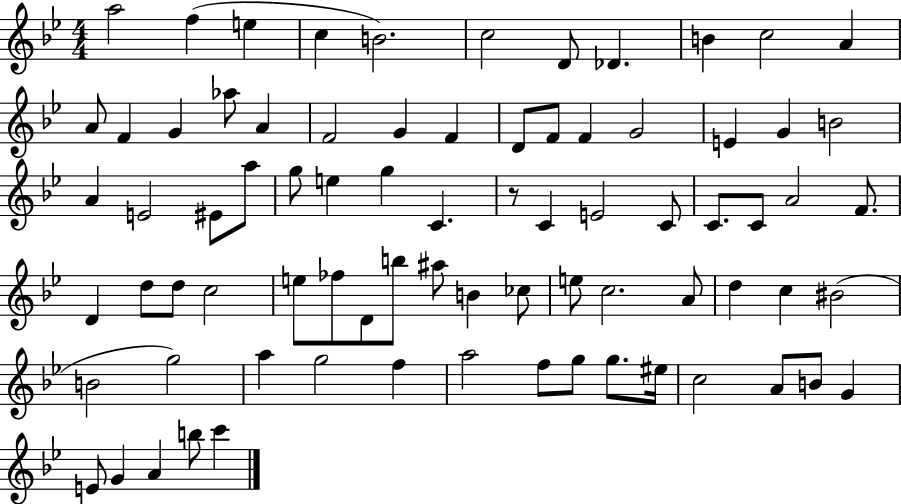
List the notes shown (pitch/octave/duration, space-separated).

A5/h F5/q E5/q C5/q B4/h. C5/h D4/e Db4/q. B4/q C5/h A4/q A4/e F4/q G4/q Ab5/e A4/q F4/h G4/q F4/q D4/e F4/e F4/q G4/h E4/q G4/q B4/h A4/q E4/h E#4/e A5/e G5/e E5/q G5/q C4/q. R/e C4/q E4/h C4/e C4/e. C4/e A4/h F4/e. D4/q D5/e D5/e C5/h E5/e Fb5/e D4/e B5/e A#5/e B4/q Cb5/e E5/e C5/h. A4/e D5/q C5/q B#4/h B4/h G5/h A5/q G5/h F5/q A5/h F5/e G5/e G5/e. E#5/s C5/h A4/e B4/e G4/q E4/e G4/q A4/q B5/e C6/q